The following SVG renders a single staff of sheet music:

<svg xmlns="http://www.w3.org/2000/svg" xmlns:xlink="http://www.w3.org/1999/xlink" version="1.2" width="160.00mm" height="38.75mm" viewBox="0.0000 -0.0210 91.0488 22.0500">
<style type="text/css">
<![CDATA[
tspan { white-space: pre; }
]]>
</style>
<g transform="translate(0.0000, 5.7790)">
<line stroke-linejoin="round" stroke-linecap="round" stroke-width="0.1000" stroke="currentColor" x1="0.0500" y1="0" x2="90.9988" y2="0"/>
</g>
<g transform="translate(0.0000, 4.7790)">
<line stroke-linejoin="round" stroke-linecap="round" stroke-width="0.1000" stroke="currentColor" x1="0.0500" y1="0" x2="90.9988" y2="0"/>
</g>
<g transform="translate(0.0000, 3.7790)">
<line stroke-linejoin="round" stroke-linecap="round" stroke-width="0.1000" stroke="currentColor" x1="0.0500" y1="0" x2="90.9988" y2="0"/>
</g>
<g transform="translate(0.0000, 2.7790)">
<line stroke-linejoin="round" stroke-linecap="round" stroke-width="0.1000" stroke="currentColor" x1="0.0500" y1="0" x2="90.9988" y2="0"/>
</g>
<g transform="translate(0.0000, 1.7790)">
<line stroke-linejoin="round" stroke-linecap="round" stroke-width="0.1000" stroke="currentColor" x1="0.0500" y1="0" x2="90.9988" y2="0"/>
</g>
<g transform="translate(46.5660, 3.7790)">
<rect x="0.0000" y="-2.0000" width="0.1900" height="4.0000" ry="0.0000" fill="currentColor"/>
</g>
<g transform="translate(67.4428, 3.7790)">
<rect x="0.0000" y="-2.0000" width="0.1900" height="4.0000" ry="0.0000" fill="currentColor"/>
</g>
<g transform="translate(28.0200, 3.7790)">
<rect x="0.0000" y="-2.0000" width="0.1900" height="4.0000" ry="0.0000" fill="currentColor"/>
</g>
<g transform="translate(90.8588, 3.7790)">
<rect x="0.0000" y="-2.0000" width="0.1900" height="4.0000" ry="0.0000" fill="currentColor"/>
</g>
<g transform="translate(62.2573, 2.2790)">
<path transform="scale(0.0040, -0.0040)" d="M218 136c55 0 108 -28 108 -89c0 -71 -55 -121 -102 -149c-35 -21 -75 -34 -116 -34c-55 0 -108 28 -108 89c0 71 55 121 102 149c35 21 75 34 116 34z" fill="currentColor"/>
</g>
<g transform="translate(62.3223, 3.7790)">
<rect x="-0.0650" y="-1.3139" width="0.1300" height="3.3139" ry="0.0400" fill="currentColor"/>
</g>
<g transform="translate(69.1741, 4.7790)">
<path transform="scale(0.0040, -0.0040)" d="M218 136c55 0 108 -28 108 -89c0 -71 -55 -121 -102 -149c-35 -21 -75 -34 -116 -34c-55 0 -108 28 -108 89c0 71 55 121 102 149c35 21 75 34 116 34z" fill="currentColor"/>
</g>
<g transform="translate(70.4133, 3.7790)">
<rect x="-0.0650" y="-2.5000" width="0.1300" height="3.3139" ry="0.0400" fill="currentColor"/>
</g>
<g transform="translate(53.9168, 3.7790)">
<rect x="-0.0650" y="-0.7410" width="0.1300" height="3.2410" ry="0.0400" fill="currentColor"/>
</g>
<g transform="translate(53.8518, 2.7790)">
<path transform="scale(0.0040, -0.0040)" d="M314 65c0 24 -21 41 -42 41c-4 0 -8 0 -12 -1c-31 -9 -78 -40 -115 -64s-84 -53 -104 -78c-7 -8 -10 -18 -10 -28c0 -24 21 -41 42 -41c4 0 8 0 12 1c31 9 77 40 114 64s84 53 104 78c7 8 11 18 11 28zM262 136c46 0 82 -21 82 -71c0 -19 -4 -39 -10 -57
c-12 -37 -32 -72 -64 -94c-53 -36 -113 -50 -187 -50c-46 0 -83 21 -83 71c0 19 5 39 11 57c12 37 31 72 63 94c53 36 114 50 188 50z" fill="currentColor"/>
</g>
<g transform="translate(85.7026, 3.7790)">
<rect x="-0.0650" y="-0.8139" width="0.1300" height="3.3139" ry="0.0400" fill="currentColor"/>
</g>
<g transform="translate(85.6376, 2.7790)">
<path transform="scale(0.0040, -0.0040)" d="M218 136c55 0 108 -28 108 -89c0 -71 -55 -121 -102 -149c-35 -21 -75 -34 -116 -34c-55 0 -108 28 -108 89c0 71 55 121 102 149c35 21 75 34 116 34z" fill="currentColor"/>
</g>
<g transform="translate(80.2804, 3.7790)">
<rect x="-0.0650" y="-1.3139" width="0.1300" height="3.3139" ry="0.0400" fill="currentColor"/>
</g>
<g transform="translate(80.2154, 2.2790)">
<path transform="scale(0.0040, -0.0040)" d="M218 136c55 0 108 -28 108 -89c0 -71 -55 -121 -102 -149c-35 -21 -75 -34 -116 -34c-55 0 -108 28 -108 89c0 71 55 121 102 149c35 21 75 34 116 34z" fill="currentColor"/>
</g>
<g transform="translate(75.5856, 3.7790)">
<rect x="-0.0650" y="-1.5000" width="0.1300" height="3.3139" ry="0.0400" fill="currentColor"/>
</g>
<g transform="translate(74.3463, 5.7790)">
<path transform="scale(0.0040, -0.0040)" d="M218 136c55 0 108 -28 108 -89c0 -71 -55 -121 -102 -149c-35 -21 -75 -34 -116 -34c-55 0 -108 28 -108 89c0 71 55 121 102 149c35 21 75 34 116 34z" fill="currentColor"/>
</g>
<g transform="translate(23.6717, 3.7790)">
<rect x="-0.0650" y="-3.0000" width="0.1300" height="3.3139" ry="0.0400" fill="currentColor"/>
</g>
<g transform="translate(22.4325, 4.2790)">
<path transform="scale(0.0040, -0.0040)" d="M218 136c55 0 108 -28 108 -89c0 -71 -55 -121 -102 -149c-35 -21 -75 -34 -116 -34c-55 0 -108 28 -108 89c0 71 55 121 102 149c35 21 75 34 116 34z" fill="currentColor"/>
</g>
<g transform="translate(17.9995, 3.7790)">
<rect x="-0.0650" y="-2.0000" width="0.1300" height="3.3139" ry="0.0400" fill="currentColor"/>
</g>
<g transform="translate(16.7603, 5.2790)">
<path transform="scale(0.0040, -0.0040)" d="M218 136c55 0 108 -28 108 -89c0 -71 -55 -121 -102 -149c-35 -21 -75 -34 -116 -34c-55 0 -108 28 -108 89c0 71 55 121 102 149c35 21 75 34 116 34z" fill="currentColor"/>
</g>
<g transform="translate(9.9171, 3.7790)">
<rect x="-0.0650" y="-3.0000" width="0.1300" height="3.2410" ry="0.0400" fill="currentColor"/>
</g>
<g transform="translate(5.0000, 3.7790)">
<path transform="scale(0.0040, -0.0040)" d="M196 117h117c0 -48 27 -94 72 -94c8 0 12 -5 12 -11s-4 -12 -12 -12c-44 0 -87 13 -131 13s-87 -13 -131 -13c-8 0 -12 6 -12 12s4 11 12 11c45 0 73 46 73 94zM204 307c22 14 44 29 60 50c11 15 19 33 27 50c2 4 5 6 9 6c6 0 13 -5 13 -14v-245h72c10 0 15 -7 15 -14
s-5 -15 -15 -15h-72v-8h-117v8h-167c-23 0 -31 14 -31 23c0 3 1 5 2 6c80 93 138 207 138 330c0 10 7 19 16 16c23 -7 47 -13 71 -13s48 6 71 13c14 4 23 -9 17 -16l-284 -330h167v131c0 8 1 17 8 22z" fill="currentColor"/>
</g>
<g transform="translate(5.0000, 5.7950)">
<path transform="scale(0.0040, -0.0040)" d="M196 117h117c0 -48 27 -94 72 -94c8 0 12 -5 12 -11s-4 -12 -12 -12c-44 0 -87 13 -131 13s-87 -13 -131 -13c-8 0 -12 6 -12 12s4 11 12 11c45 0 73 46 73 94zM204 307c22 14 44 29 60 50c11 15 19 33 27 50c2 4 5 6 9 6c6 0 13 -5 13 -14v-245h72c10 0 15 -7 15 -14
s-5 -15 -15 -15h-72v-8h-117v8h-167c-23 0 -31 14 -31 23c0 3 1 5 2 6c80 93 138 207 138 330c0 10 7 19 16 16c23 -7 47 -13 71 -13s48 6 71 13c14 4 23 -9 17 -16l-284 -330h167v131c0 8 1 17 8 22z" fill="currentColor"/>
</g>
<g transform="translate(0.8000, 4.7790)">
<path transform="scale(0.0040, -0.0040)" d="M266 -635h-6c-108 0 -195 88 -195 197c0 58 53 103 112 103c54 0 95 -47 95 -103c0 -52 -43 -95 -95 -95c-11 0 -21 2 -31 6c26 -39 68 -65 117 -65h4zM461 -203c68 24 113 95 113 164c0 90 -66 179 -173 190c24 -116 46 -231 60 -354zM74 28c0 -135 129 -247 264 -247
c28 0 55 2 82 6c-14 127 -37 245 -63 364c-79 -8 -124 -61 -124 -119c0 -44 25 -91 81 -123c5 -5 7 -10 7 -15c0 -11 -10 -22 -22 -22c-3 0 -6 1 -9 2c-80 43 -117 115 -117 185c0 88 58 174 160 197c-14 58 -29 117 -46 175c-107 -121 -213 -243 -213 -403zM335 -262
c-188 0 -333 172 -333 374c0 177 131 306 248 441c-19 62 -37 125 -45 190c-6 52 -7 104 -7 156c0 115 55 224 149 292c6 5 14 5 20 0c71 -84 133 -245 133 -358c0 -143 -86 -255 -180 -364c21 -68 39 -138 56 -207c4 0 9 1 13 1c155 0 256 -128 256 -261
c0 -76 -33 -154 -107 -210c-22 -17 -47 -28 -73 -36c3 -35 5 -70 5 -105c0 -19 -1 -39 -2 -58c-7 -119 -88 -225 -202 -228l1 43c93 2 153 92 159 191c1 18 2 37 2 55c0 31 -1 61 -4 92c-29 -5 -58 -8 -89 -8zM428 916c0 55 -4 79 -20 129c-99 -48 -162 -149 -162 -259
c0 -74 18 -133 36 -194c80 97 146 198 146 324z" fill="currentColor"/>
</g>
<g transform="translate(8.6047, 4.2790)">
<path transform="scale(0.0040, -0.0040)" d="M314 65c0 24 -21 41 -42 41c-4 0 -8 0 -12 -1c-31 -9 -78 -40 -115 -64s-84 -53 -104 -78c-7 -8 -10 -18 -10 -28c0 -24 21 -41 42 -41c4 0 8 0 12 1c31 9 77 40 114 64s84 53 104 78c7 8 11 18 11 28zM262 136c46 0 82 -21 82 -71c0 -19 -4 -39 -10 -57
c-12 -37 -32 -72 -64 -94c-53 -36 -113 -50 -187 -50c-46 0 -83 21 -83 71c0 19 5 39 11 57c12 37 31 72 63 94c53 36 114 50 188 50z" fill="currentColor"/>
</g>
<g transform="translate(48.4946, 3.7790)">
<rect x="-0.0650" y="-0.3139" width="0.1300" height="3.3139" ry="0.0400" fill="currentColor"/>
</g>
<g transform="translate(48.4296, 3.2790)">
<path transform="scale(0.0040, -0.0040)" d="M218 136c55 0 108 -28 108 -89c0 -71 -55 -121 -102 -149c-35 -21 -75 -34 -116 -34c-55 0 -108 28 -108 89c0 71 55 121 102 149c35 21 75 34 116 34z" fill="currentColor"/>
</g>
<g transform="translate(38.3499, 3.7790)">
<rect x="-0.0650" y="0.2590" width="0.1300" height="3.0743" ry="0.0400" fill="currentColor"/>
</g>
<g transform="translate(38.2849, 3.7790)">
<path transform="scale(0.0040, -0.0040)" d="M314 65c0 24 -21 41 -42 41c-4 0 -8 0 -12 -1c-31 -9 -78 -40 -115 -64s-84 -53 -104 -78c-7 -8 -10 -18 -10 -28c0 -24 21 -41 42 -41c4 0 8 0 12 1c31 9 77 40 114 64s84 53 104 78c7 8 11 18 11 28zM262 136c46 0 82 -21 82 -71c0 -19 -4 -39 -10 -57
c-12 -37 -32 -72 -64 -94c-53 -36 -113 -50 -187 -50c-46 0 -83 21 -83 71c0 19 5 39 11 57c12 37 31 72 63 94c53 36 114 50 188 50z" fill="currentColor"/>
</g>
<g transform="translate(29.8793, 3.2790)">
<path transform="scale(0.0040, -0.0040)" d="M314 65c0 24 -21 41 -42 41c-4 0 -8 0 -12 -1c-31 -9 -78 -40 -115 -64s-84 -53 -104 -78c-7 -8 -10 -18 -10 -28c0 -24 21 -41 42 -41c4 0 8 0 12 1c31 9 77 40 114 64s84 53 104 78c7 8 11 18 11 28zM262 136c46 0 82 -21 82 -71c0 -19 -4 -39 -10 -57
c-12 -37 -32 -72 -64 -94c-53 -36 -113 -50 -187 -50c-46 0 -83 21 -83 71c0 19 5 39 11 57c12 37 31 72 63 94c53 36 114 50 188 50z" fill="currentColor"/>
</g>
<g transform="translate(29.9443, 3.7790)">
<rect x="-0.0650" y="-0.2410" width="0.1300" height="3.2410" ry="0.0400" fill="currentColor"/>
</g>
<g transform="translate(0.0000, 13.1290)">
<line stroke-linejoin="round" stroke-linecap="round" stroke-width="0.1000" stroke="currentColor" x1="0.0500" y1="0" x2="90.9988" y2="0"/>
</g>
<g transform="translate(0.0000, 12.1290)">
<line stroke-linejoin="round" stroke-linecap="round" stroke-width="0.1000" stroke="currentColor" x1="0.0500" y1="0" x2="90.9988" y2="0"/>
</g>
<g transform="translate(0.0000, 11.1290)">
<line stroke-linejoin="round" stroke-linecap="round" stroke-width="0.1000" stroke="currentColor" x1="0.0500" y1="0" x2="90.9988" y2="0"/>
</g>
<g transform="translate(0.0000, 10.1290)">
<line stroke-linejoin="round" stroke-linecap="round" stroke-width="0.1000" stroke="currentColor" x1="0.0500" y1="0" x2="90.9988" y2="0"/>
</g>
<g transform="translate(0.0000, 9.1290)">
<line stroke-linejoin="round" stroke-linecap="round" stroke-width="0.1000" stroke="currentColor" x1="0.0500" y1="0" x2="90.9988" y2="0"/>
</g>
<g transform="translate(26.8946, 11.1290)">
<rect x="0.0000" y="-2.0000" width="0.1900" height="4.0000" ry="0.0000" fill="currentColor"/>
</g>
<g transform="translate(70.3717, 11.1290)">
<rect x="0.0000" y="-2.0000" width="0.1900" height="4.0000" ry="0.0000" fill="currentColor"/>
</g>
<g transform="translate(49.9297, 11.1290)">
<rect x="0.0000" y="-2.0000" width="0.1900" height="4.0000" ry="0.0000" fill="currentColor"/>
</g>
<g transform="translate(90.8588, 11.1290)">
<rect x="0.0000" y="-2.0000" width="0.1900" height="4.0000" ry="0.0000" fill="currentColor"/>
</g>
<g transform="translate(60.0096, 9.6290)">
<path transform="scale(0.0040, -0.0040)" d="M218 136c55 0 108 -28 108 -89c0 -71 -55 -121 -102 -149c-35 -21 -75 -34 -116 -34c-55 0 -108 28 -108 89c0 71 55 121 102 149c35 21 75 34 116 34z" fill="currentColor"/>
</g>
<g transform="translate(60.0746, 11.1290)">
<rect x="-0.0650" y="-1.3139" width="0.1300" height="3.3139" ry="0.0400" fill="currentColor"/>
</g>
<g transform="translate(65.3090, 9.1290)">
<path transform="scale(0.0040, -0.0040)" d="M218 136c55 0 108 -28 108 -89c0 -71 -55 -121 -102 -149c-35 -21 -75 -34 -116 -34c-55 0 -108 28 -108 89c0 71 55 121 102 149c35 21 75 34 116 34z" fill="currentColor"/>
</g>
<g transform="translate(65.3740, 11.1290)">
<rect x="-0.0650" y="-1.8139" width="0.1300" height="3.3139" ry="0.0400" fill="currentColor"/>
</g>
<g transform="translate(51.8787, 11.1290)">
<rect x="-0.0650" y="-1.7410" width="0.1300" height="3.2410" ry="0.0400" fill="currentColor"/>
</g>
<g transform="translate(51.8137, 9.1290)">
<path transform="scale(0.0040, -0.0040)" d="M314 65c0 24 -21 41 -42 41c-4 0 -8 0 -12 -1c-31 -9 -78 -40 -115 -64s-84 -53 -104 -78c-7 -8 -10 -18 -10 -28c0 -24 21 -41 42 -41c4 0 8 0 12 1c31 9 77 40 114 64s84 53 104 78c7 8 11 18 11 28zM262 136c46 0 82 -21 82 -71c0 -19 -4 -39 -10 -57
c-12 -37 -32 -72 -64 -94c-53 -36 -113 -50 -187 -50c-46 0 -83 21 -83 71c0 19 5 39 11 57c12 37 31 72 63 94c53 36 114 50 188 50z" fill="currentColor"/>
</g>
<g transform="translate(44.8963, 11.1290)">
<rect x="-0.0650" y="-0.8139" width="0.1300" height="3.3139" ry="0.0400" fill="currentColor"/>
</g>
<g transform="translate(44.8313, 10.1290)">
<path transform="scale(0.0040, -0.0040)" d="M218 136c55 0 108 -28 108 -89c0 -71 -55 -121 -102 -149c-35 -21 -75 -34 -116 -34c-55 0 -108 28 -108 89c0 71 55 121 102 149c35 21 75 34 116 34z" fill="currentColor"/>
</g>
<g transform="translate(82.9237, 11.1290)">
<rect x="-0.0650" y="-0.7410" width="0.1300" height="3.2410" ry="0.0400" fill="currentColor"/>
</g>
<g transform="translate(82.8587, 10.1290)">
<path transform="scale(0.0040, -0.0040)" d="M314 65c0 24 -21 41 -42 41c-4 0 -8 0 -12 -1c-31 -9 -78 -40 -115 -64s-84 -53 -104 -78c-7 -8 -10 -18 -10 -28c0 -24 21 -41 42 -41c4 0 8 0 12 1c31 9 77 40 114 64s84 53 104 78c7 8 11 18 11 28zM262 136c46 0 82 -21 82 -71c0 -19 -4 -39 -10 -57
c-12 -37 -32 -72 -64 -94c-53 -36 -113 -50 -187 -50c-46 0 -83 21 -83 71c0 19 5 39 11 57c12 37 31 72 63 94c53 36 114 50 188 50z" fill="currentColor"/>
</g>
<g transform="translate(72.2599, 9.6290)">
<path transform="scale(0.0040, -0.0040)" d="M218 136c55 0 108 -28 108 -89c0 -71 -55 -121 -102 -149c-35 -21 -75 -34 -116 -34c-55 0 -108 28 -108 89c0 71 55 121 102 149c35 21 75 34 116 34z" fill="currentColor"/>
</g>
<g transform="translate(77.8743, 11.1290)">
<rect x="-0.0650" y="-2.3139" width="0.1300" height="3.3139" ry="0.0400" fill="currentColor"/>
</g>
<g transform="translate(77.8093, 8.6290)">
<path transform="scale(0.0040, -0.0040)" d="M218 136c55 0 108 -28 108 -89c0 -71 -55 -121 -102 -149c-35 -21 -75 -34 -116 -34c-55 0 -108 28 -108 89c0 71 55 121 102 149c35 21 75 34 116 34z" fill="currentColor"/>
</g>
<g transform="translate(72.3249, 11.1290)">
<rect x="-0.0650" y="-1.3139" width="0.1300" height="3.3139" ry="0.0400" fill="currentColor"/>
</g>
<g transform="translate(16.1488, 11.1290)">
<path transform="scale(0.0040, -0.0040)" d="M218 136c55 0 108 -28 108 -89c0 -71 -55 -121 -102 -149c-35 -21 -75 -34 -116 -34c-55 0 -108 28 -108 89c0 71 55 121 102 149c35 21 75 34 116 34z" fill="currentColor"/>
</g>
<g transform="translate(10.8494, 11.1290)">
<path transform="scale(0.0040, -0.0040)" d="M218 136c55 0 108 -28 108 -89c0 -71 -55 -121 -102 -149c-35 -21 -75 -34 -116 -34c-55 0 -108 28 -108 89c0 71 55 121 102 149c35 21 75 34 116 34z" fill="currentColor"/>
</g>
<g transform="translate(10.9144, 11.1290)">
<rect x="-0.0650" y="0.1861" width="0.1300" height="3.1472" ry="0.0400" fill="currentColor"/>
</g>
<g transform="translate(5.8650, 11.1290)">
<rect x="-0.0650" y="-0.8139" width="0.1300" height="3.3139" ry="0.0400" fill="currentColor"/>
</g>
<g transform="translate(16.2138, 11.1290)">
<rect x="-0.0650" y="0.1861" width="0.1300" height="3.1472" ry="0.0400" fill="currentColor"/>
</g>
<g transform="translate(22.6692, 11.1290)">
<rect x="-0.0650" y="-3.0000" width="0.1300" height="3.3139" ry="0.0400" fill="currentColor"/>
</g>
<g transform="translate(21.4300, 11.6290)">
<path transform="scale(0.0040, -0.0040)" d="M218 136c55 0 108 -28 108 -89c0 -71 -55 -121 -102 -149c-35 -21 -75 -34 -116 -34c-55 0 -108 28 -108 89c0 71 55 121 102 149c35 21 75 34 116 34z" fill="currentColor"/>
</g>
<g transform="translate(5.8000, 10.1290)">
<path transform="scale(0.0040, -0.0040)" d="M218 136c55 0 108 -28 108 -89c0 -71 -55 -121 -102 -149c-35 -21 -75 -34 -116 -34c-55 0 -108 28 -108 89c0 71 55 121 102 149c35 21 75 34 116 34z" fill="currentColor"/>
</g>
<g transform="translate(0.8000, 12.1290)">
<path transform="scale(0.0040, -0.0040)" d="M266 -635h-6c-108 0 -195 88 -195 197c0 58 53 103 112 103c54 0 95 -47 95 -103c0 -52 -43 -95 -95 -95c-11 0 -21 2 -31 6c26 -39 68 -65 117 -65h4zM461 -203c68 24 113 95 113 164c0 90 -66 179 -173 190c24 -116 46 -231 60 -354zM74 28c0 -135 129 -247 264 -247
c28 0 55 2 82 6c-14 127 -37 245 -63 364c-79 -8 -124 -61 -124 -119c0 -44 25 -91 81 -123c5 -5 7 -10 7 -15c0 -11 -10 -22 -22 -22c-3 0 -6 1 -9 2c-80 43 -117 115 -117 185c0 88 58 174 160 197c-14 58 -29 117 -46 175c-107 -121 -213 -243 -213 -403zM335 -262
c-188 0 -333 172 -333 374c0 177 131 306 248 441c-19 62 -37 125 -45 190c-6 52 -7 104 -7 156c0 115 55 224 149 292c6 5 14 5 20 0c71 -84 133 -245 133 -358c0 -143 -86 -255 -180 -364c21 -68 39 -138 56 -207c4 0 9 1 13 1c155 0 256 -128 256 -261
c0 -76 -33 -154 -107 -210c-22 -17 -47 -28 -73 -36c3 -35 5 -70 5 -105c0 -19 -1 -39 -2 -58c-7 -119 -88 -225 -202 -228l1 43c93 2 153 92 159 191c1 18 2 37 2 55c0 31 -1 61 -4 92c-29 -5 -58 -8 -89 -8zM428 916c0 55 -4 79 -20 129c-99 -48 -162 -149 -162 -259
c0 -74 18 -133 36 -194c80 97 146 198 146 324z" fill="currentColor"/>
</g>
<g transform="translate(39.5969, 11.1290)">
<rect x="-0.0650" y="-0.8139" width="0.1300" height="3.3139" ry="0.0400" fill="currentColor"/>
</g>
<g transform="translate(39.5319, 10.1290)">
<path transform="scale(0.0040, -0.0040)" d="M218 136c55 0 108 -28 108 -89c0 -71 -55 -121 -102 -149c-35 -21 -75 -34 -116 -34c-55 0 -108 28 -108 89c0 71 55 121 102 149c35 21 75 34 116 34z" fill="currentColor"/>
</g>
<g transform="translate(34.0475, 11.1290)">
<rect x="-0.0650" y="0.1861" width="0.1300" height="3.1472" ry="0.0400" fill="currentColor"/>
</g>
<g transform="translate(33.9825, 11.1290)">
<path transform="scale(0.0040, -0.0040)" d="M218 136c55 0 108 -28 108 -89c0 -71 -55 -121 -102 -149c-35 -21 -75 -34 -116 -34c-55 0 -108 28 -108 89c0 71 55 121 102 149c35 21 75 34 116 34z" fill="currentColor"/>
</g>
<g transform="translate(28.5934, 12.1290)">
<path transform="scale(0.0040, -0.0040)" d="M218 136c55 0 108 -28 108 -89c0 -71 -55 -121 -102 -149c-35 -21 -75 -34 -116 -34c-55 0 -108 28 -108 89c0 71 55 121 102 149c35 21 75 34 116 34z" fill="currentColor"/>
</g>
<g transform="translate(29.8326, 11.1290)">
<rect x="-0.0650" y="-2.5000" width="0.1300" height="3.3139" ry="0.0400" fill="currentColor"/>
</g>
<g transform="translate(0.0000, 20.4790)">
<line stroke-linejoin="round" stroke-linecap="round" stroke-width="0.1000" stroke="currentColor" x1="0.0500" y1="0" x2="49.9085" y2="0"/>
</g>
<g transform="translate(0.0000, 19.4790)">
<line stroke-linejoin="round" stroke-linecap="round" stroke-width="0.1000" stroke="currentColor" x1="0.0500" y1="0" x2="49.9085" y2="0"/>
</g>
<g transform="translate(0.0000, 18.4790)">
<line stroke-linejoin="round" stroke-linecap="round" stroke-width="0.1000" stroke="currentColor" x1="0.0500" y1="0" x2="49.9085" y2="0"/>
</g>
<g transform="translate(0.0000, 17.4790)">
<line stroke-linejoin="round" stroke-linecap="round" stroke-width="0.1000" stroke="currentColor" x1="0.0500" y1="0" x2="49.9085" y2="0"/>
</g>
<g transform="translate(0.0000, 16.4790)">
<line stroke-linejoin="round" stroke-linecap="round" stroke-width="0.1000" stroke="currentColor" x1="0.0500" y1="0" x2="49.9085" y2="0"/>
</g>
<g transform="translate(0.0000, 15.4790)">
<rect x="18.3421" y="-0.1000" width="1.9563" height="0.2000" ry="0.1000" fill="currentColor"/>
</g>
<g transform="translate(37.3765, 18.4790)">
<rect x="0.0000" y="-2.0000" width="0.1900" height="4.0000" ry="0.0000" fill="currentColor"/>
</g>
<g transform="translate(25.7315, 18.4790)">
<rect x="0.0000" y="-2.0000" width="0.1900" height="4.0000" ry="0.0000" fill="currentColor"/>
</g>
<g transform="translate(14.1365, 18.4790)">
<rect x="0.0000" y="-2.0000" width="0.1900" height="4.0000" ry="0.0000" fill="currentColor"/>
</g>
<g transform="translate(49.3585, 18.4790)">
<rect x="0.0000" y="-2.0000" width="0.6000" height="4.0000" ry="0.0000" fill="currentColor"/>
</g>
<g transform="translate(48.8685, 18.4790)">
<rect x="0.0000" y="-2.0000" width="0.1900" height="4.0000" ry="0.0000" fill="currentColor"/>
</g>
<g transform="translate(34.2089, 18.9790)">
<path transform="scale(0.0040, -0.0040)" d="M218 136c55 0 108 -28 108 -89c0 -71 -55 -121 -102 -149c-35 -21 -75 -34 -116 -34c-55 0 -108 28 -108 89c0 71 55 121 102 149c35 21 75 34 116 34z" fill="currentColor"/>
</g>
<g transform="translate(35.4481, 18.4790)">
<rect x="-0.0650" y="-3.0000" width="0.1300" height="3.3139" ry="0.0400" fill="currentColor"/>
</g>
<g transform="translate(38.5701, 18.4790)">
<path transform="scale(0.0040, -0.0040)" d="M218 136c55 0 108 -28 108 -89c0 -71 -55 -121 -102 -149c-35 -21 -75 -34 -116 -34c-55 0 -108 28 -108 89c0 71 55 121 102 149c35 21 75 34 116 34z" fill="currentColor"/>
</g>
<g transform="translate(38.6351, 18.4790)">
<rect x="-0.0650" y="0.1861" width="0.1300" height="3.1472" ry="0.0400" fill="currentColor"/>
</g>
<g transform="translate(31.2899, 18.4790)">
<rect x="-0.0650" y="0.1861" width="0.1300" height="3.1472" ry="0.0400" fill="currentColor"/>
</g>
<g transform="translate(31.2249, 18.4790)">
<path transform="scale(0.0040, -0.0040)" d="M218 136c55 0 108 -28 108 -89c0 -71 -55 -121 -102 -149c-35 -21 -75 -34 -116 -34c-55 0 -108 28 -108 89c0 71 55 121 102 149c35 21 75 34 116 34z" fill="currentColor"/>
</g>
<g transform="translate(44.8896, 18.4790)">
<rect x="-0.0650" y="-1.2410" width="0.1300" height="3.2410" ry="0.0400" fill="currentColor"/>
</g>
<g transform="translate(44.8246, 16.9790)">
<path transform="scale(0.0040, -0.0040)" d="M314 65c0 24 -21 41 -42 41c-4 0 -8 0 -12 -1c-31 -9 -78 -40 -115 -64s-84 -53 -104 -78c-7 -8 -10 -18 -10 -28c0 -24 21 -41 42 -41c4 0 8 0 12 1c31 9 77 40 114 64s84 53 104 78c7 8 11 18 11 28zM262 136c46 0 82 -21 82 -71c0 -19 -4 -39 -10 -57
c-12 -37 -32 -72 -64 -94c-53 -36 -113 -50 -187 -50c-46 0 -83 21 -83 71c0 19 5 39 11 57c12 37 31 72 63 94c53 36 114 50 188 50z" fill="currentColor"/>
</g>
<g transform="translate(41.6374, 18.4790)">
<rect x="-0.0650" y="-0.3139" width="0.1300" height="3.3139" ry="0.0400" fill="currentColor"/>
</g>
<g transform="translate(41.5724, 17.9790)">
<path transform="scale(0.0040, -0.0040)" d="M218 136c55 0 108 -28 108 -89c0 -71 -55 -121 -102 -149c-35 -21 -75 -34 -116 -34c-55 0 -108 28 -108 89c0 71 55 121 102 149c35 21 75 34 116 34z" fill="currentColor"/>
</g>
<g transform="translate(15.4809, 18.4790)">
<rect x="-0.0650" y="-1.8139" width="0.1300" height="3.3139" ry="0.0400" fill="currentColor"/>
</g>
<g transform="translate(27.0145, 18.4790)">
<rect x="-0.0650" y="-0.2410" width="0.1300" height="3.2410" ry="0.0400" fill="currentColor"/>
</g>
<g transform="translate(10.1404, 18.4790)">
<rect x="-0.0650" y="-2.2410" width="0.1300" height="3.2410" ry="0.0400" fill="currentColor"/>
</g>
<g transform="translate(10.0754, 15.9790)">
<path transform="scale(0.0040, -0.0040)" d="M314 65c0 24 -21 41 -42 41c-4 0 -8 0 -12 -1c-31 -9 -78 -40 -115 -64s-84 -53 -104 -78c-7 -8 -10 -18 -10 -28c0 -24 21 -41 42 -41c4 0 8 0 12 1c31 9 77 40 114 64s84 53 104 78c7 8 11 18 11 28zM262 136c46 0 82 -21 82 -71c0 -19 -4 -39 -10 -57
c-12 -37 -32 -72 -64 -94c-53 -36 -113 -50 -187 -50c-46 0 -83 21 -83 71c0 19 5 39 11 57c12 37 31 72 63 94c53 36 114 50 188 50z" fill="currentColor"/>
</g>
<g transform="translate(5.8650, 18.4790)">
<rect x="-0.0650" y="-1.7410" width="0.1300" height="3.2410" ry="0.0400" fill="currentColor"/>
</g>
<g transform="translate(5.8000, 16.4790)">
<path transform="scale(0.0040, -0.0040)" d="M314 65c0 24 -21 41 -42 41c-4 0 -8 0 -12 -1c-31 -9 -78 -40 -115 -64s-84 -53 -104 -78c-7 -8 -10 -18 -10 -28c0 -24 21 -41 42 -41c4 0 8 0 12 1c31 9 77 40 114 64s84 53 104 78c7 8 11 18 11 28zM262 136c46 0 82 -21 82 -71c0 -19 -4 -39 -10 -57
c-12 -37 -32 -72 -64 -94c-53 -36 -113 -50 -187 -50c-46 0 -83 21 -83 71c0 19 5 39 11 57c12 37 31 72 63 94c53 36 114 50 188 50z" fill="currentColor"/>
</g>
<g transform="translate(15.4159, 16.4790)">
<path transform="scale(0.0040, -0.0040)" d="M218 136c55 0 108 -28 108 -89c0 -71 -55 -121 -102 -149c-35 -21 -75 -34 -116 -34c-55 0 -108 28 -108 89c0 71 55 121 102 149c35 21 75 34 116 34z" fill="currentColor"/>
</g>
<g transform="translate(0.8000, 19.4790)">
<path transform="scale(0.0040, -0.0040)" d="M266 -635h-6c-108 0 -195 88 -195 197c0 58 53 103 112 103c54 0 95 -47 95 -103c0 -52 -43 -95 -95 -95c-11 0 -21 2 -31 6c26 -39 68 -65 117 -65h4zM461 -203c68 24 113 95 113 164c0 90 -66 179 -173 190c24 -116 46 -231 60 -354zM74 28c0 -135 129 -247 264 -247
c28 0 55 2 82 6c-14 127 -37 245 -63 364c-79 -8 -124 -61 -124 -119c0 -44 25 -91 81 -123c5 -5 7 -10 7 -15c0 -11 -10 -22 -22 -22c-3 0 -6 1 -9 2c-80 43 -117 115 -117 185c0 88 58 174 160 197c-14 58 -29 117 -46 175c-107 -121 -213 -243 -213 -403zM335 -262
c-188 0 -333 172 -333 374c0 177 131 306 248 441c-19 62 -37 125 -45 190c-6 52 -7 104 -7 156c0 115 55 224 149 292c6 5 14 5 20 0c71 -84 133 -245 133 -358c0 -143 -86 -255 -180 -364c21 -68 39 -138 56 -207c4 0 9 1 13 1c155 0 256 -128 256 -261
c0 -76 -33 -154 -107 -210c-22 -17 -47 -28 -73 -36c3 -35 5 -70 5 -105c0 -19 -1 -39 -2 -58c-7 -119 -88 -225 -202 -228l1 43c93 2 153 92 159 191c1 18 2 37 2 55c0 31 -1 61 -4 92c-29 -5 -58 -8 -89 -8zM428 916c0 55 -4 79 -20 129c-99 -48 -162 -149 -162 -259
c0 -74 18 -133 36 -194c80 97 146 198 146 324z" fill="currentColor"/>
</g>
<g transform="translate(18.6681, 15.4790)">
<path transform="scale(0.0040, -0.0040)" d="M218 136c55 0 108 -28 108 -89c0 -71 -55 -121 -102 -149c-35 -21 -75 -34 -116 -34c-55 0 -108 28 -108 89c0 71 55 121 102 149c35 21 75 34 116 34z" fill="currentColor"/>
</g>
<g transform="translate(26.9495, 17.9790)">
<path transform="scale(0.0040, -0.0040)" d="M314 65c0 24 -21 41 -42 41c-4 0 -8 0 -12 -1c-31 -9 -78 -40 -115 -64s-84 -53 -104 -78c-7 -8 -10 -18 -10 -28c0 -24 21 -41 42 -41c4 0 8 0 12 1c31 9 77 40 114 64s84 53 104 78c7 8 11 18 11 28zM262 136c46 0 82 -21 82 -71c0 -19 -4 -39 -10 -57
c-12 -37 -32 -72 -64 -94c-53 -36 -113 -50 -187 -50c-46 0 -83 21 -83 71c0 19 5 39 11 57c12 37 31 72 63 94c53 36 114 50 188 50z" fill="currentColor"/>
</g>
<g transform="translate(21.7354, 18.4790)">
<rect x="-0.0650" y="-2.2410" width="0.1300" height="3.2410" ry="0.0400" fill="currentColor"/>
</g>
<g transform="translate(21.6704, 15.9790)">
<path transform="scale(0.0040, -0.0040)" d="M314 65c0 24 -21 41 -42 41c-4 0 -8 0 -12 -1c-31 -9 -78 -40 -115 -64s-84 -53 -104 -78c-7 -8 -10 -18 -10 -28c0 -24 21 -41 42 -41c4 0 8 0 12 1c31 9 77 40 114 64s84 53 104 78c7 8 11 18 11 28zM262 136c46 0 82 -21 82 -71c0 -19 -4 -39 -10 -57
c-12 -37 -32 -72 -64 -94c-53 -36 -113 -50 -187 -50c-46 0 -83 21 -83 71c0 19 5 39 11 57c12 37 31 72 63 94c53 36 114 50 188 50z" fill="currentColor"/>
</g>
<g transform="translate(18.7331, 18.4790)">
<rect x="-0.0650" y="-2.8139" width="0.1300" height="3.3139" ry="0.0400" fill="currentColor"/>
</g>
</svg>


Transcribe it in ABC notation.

X:1
T:
M:4/4
L:1/8
K:C
A4 F2 A2 | c4 B4 | c2 d4 e2 | G2 E2 e2 d2 |
d2 B2 B2 A2 | G2 B2 d2 d2 | f4 e2 f2 | e2 g2 d4 |
f4 g4 | f2 a2 g4 | c4 B2 A2 | B2 c2 e4 |]